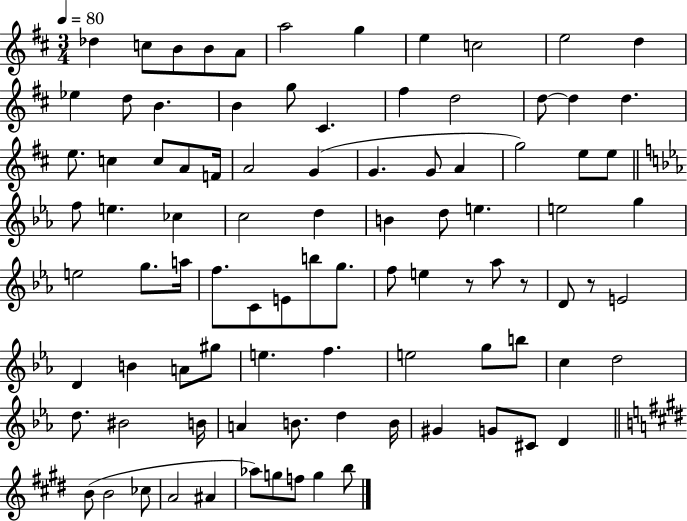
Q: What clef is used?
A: treble